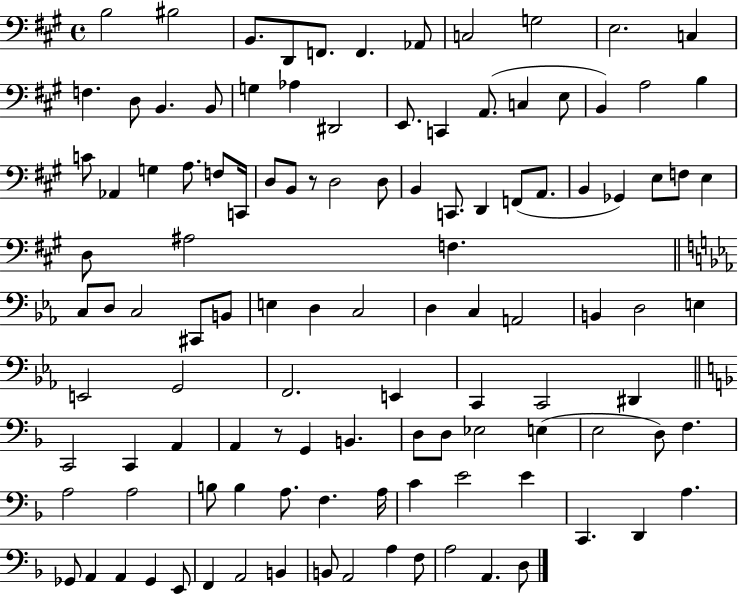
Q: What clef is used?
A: bass